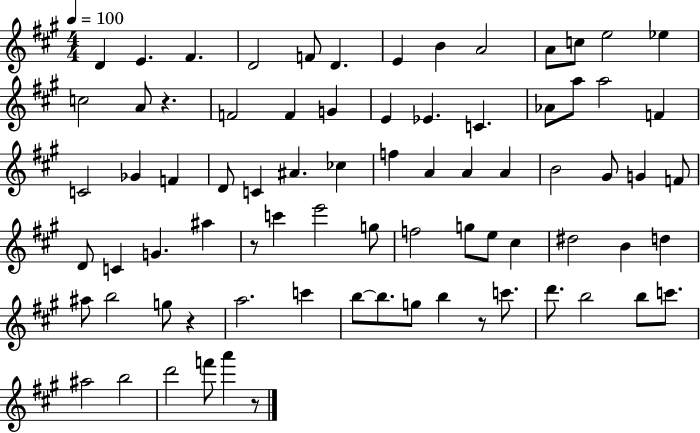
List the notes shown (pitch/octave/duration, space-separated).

D4/q E4/q. F#4/q. D4/h F4/e D4/q. E4/q B4/q A4/h A4/e C5/e E5/h Eb5/q C5/h A4/e R/q. F4/h F4/q G4/q E4/q Eb4/q. C4/q. Ab4/e A5/e A5/h F4/q C4/h Gb4/q F4/q D4/e C4/q A#4/q. Cb5/q F5/q A4/q A4/q A4/q B4/h G#4/e G4/q F4/e D4/e C4/q G4/q. A#5/q R/e C6/q E6/h G5/e F5/h G5/e E5/e C#5/q D#5/h B4/q D5/q A#5/e B5/h G5/e R/q A5/h. C6/q B5/e B5/e. G5/e B5/q R/e C6/e. D6/e. B5/h B5/e C6/e. A#5/h B5/h D6/h F6/e A6/q R/e